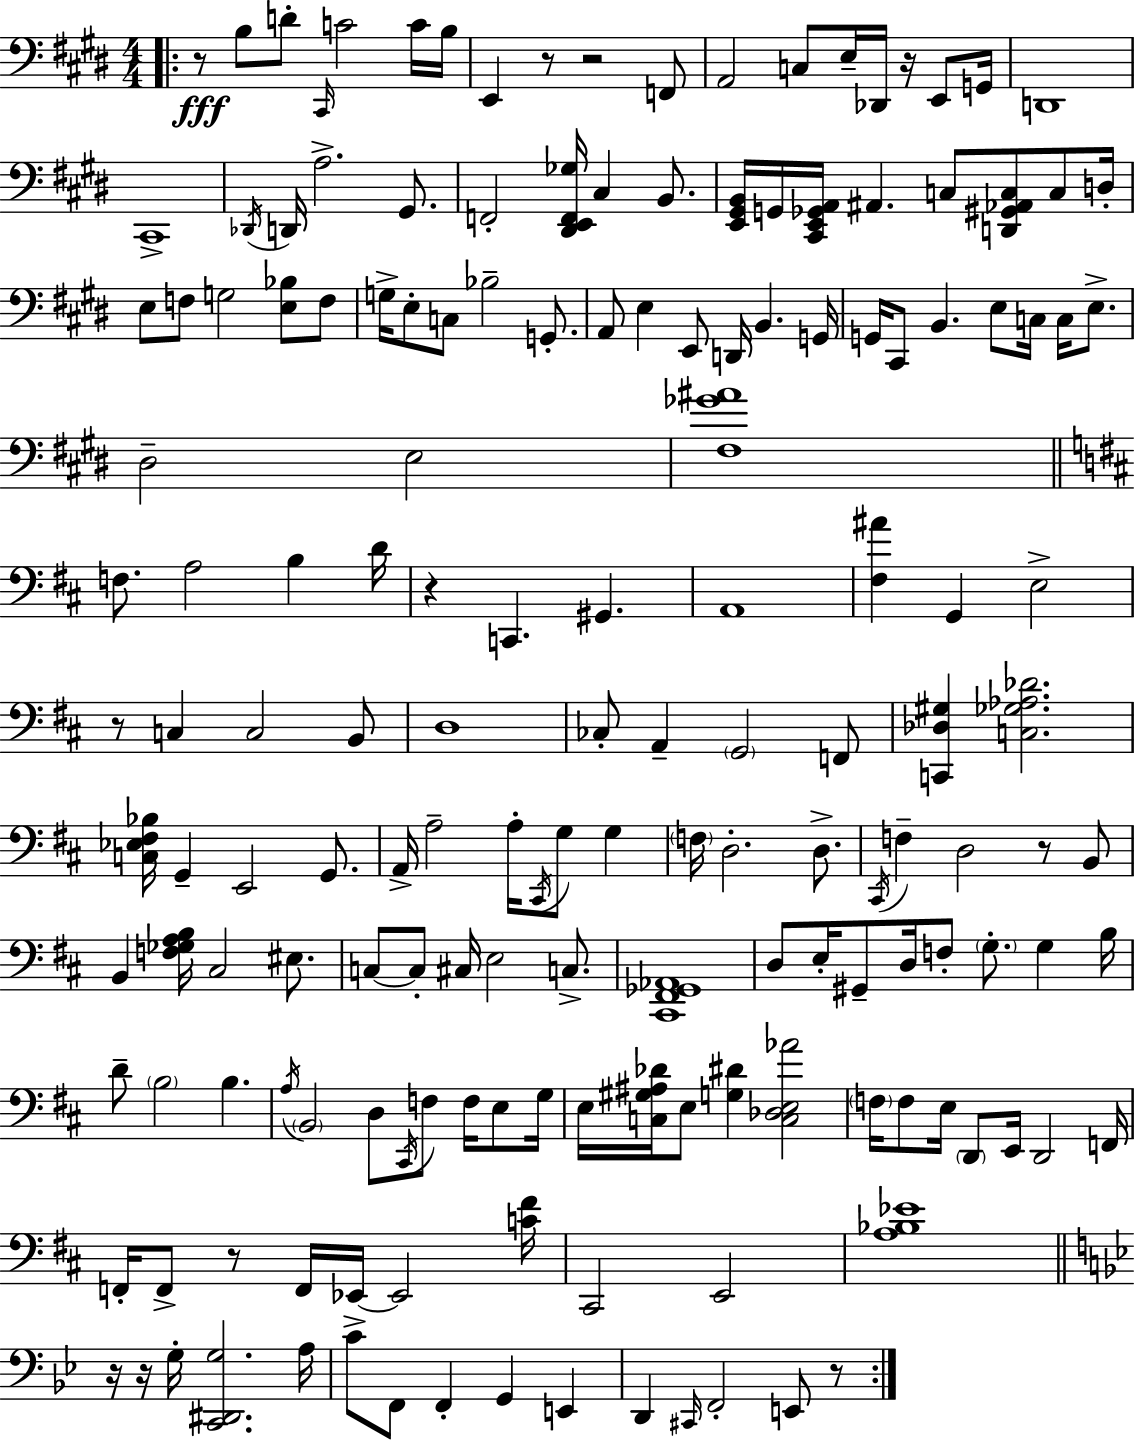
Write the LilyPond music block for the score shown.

{
  \clef bass
  \numericTimeSignature
  \time 4/4
  \key e \major
  \repeat volta 2 { \bar ".|:" r8\fff b8 d'8-. \grace { cis,16 } c'2 c'16 b16 | e,4 r8 r2 f,8 | a,2 c8 e16-- des,16 r16 e,8 g,16 | d,1 | \break cis,1-> | \acciaccatura { des,16 } d,16 a2.-> gis,8. | f,2-. <dis, e, f, ges>16 cis4 b,8. | <e, gis, b,>16 g,16 <cis, e, ges, a,>16 ais,4. c8 <d, gis, aes, c>8 c8 d16-. | \break e8 f8 g2 <e bes>8 f8 | g16-> e8-. c8 bes2-- g,8.-. | a,8 e4 e,8 d,16 b,4. g,16 | g,16 cis,8 b,4. e8 c16 c16 e8.-> | \break dis2-- e2 | <fis ges' ais'>1 | \bar "||" \break \key b \minor f8. a2 b4 d'16 | r4 c,4. gis,4. | a,1 | <fis ais'>4 g,4 e2-> | \break r8 c4 c2 b,8 | d1 | ces8-. a,4-- \parenthesize g,2 f,8 | <c, des gis>4 <c ges aes des'>2. | \break <c ees fis bes>16 g,4-- e,2 g,8. | a,16-> a2-- a16-. \acciaccatura { cis,16 } g8 g4 | \parenthesize f16 d2.-. d8.-> | \acciaccatura { cis,16 } f4-- d2 r8 b,8 | \break b,4 <f ges a b>16 cis2 eis8. | c8~ c8-. cis16 e2 c8.-> | <cis, fis, ges, aes,>1 | d8 e16-. gis,8-- d16 f8-. \parenthesize g8.-. g4 b16 | \break d'8-- \parenthesize b2 b4. | \acciaccatura { a16 } \parenthesize b,2 d8 \acciaccatura { cis,16 } f8 f16 e8 g16 | e16 <c gis ais des'>16 e8 <g dis'>4 <c des e aes'>2 | \parenthesize f16 f8 e16 \parenthesize d,8 e,16 d,2 f,16 | \break f,16-. f,8-> r8 f,16 ees,16~ ees,2 <c' fis'>16 | cis,2 e,2 | <a bes ees'>1 | \bar "||" \break \key g \minor r16 r16 g16-. <c, dis, g>2. a16 | c'8-> f,8 f,4-. g,4 e,4 | d,4 \grace { cis,16 } f,2-. e,8 r8 | }
}